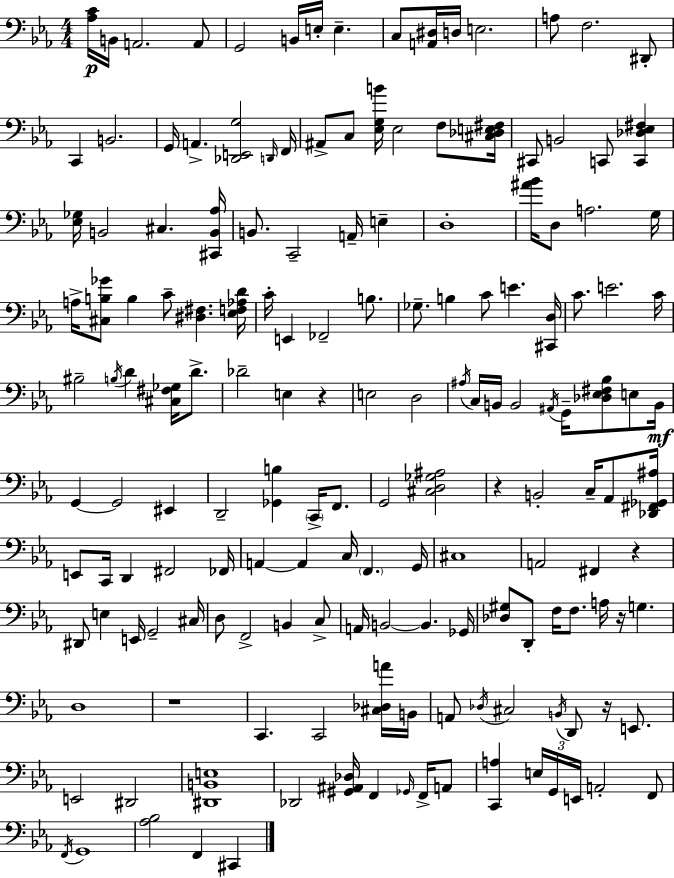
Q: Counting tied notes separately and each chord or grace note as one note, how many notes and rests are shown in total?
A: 163